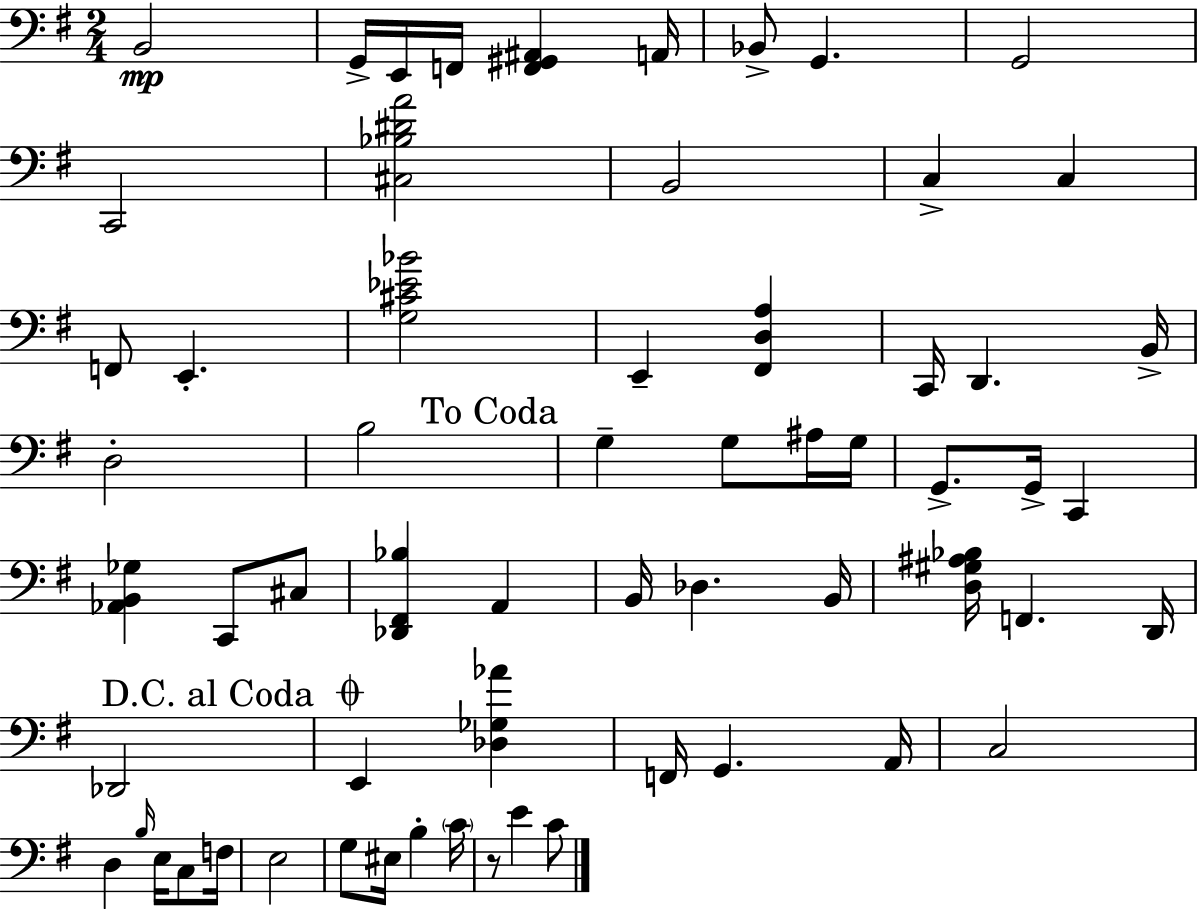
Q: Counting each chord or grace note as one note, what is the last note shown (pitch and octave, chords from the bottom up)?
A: C4